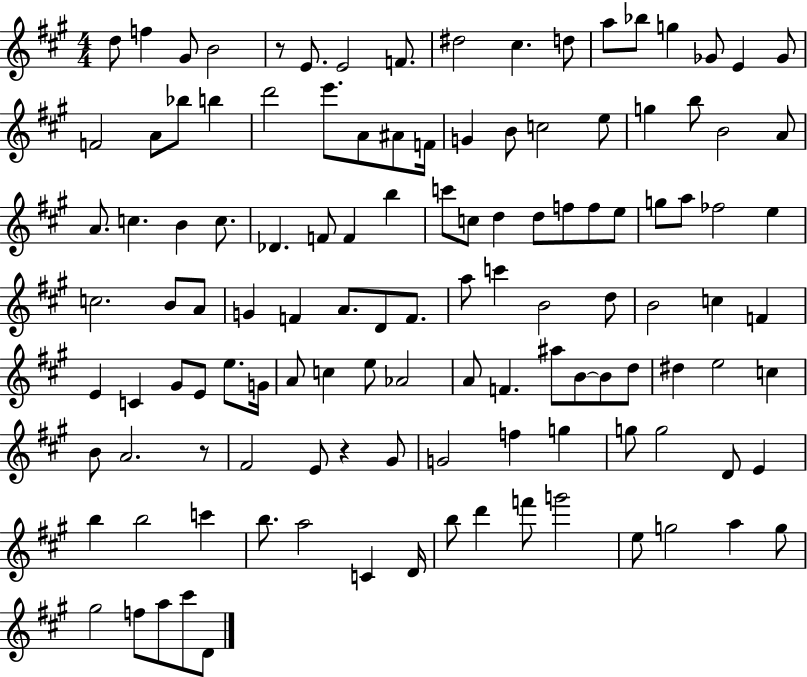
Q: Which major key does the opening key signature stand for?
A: A major